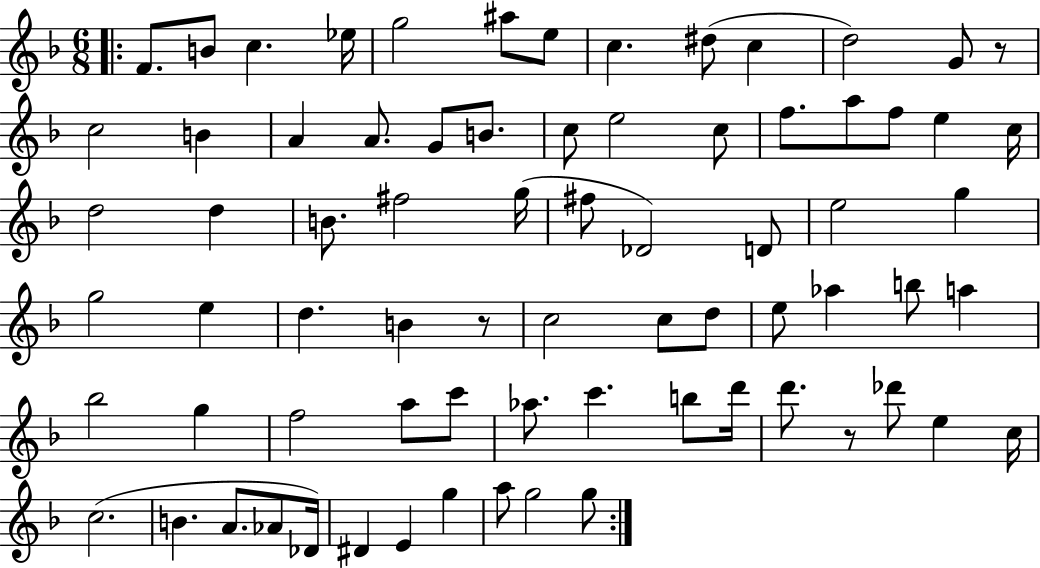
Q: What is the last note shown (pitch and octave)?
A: G5